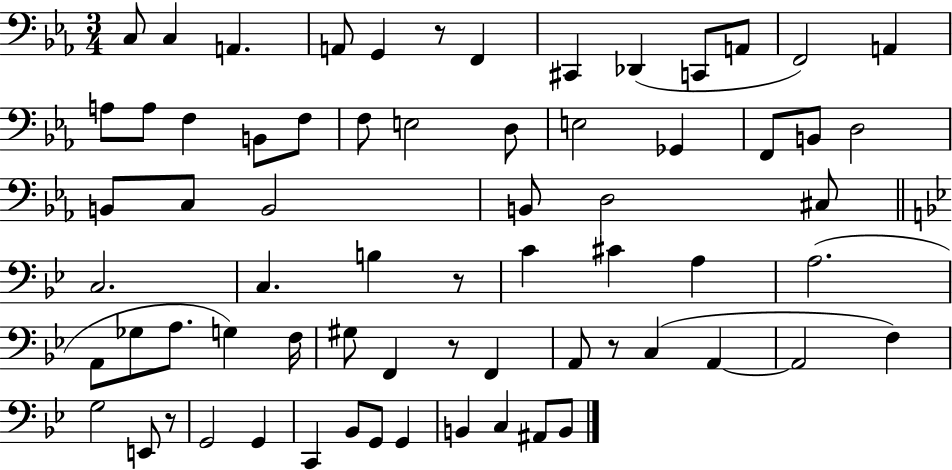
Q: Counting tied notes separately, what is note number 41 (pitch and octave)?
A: A3